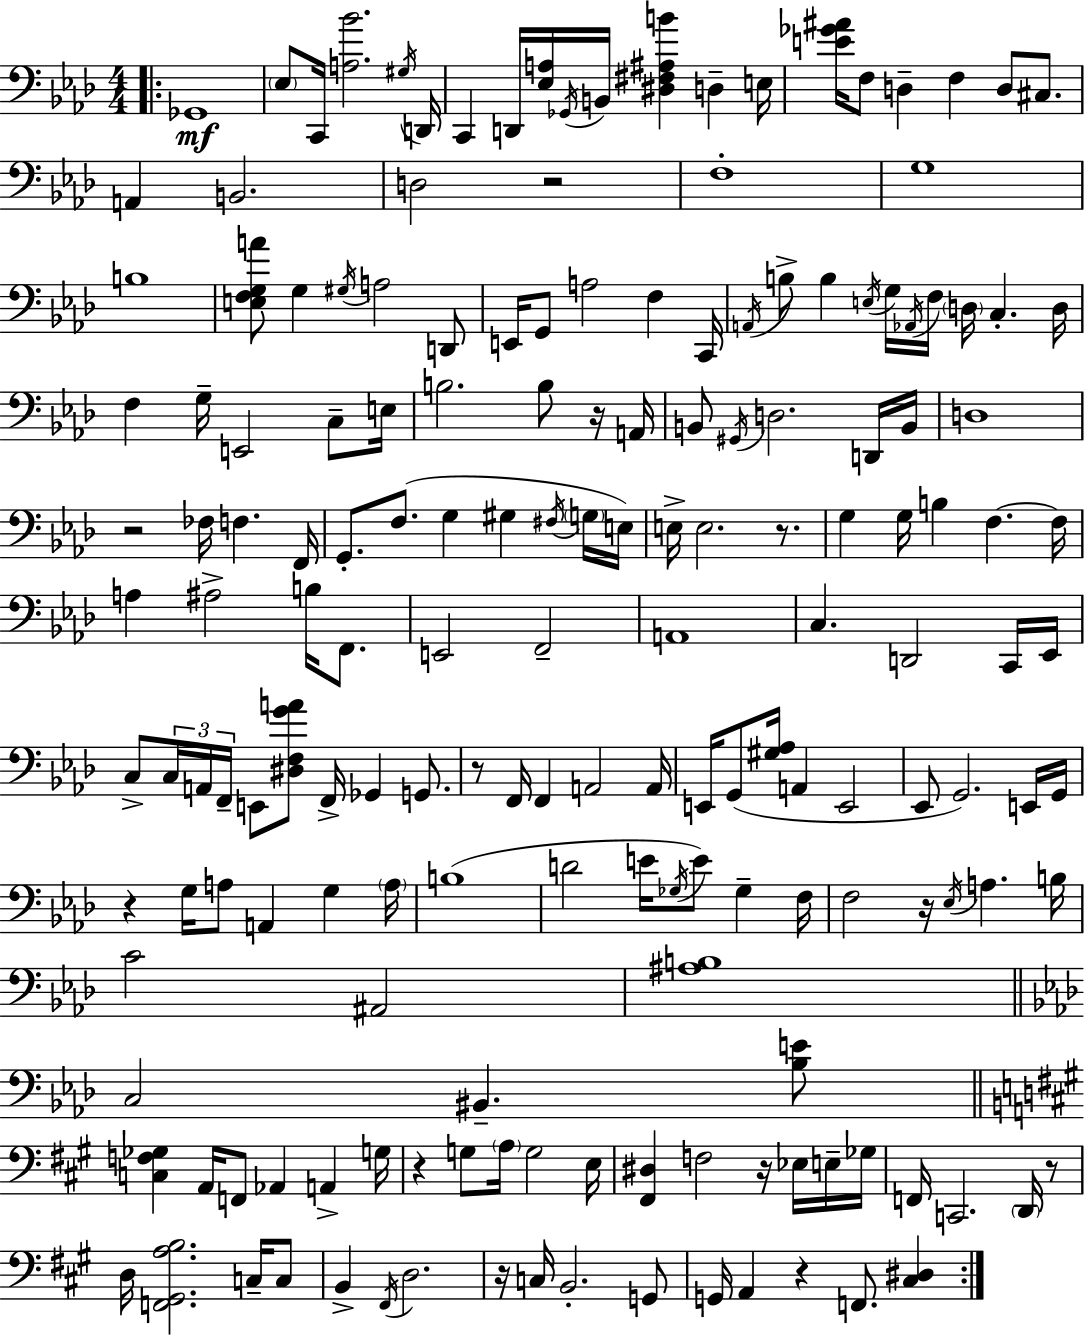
X:1
T:
M:4/4
L:1/8
K:Ab clef=bass
|: !mf!_G,,8 | E, C,,/2 [=A,B]6 {/^G,/2} =D,,/2 | C,,2 =D,,/2 [E,=A,]/2 {/_G,,/2} =B,,/2 [^D,^F,^A,=B]2 !tenuto!=D,2 =E,/2 | [=E_G^A]/2 F, !tenuto!=D,2 F,2 =D, ^C,3/2 |
=A,,2 =B,,6 | =D,4 z4 | .F,8 | G,8 |
=B,8 | [=E,F,G,=A] G,2 {/^G,/2} =A,4 =D,, | =E,,/2 G,, =A,4 F,2 C,,/2 | {/=A,,/2} !accent!=B, =B,2 {/=E,/2} G,/2 {/_A,,/2} F,/2 =D,/2 .C,3 =D,/2 |
F,2 !tenuto!G,/2 =E,,4 !tenuto!C, =E,/2 | =B,6 =B, z/2 =A,,/2 | =B,, {/^G,,/2} =D,6 =D,,/2 =B,,/2 | =D,8 |
z4 _F,/2 =F,3 =F,,/2 | .G,,3/2 (F,3/2 G,2 ^G,2 {/^F,/2} =G,/2 =E,/2) | !accent!=E,/2 =E,6 z3/2 | G,2 G,/2 =B,2 F,3- F,/2 |
=A,2 !accent!^A,4 =B,/2 F,,3/2 | =E,,4 !tenuto!F,,4 | =A,,8 | C,3 =D,,4 C,,/2 E,,/2 |
!accent!C, (3C,/2 =A,,/2 !tenuto!F,,/2 =E,, [^D,F,G=A] !accent!F,,/2 _G,,2 =G,,3/2 | z F,,/2 F,,2 =A,,4 =A,,/2 | =E,,/2 (G,, [^G,A,]/2 =A,,2 =E,,4 | E,, G,,6) =E,,/2 G,,/2 |
z2 G,/2 =A, =A,,2 G,2 =A,/2 | (=B,8 | =D4 =E/2 {/_G,/2} =E) !tenuto!_G,2 F,/2 | F,4 z/2 {/E,/2} =A,3 =B,/2 |
C4 ^A,,4 | [^A,=B,]8 ||
K:Ab clef=bass
C,4 !tenuto!^B,,3 [_B,=E] ||
K:A clef=bass
[=C,=F,_G,]2 A,,/2 =F,, _A,,2 !accent!=A,,2 =G,/2 | z2 =G, A,/2 =G,4 E,/2 | [F,,^D,]2 =F,4 z/2 _E,/2 !tenuto!=E,/2 _G,/2 | =F,,/2 =C,,6 D,,/2 z |
D,/2 [=F,,G,,A,B,]6 !tenuto!=C,/2 =C, | !accent!B,,2 {/F,,/2} D,6 | z/2 =C,/2 .B,,6 =G,, | =G,,/2 A,,2 z2 =F,,3/2 [C,^D,]2 :|